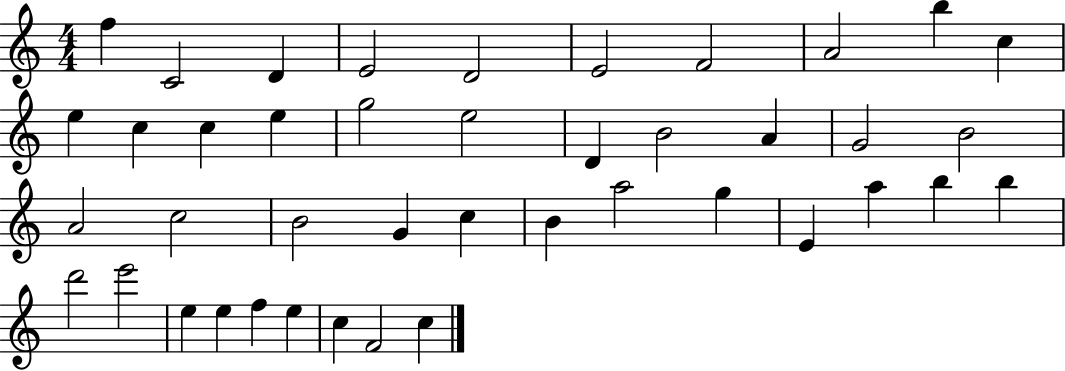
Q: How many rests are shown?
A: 0